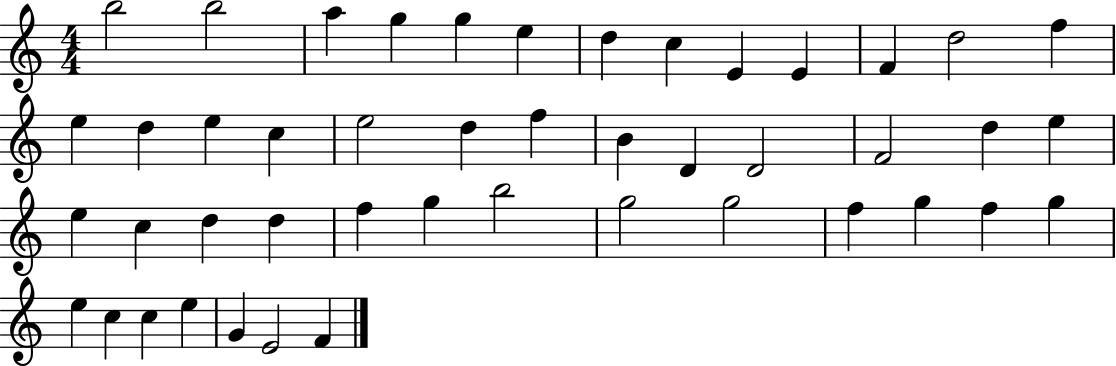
X:1
T:
M:4/4
L:1/8
K:C
b4 b4 | a2 g2 g2 e2 | d2 c2 E2 E2 | F2 d4 f2 |
e2 d2 e2 c2 | e4 d2 f2 | B2 D2 D4 | F4 d2 e2 |
e2 c2 d2 d2 | f2 g2 b4 | g4 g4 | f2 g2 f2 g2 |
e2 c2 c2 e2 | G2 E4 F2 |]